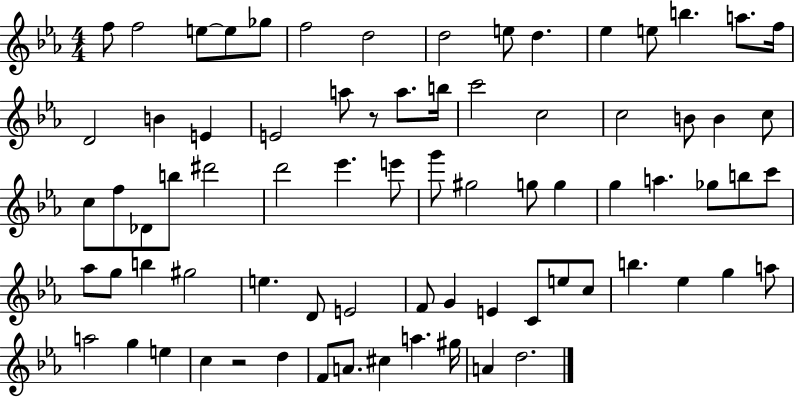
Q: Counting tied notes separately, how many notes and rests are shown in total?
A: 76